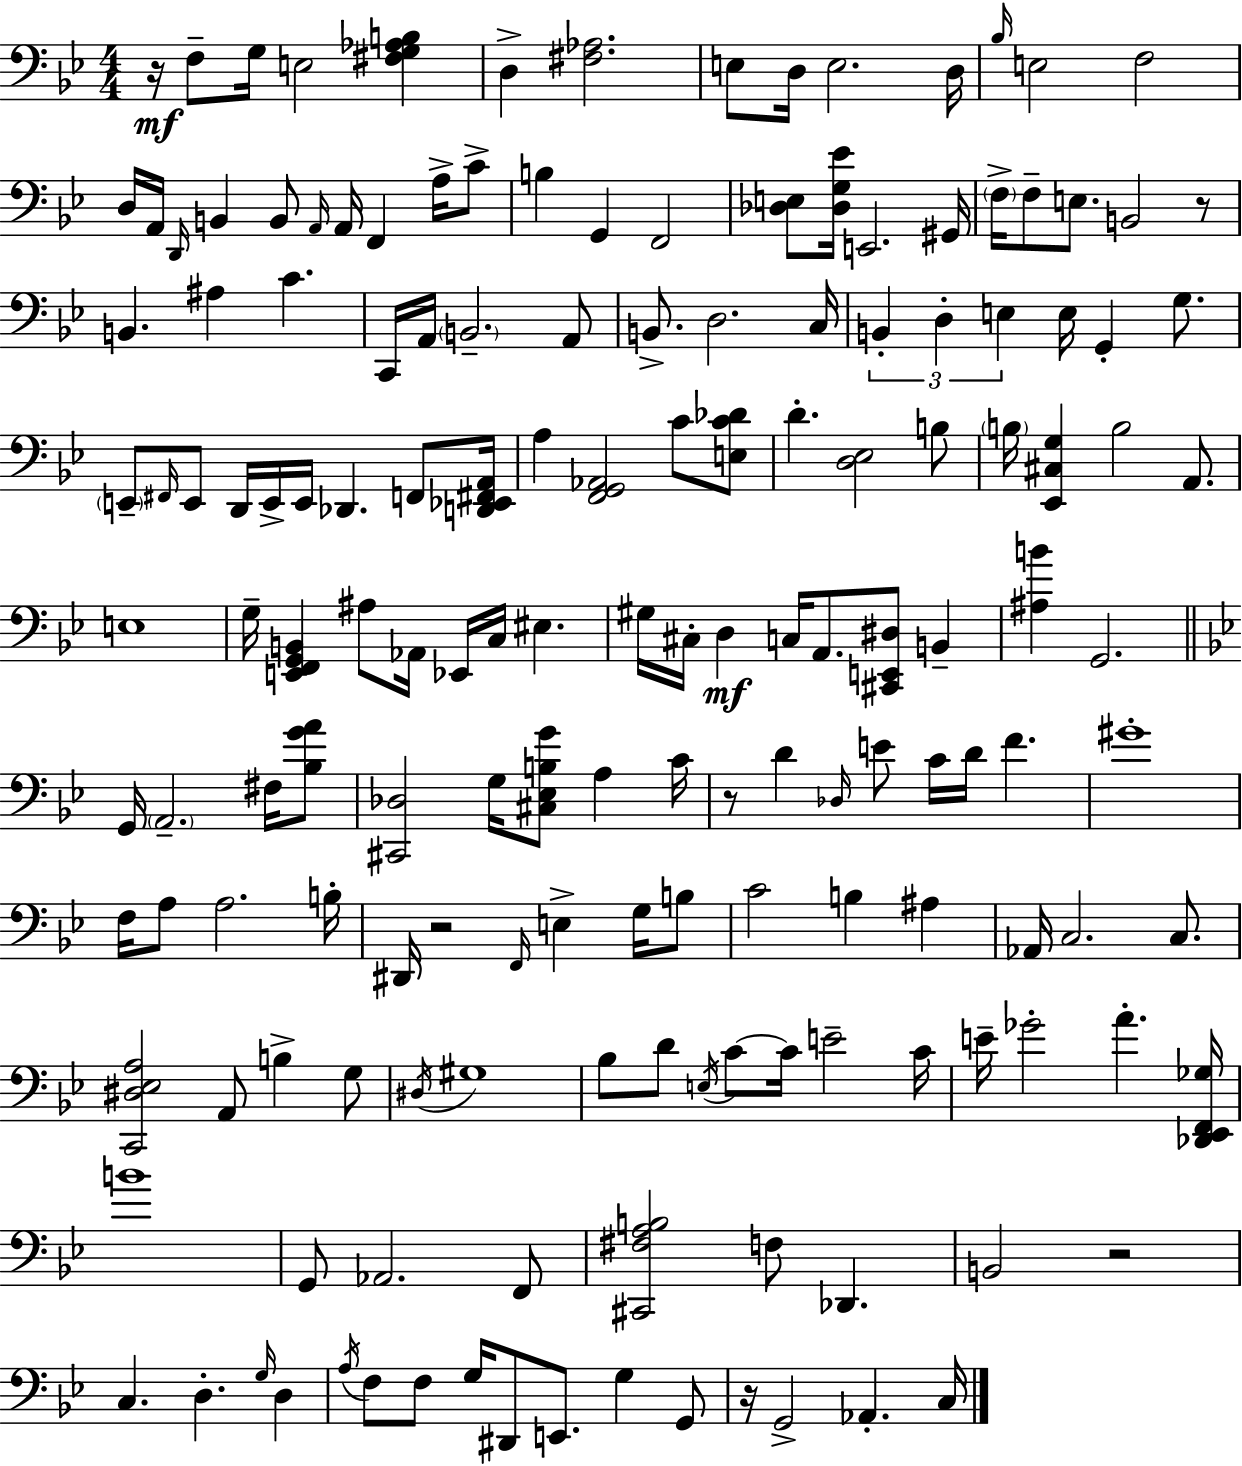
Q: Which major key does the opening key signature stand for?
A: Bb major